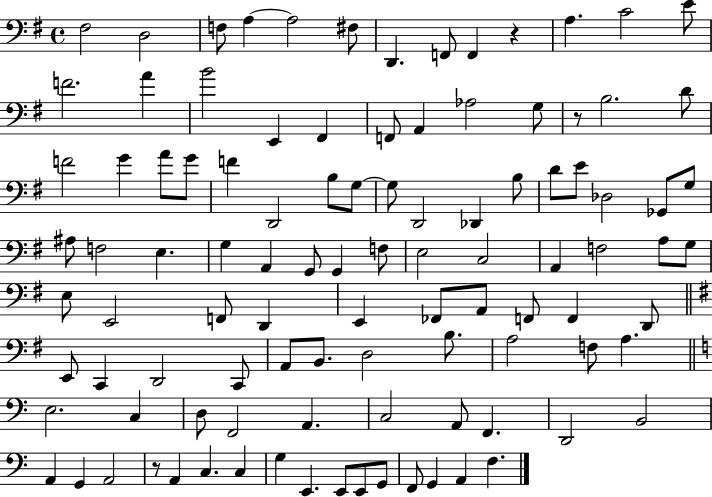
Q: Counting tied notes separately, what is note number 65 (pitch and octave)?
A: E2